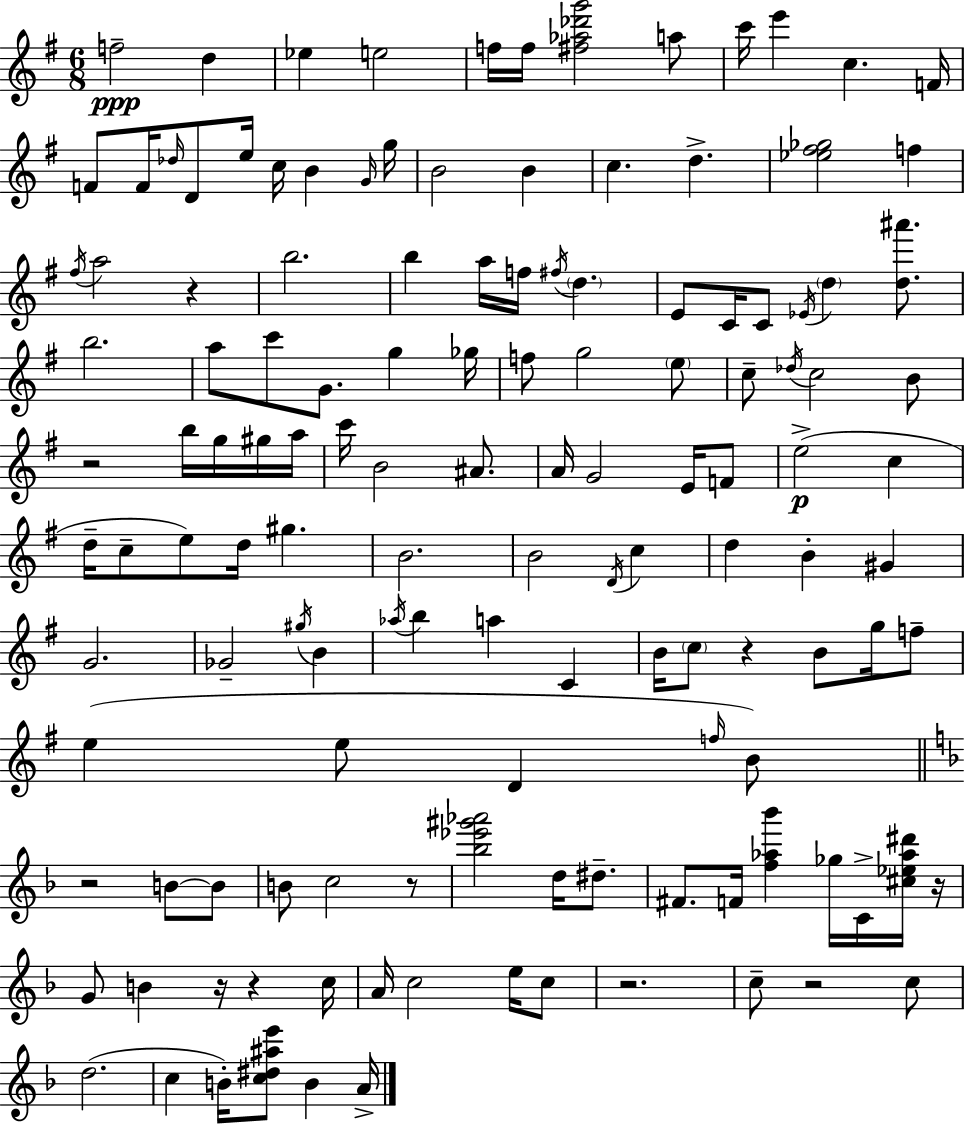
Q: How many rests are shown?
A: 10